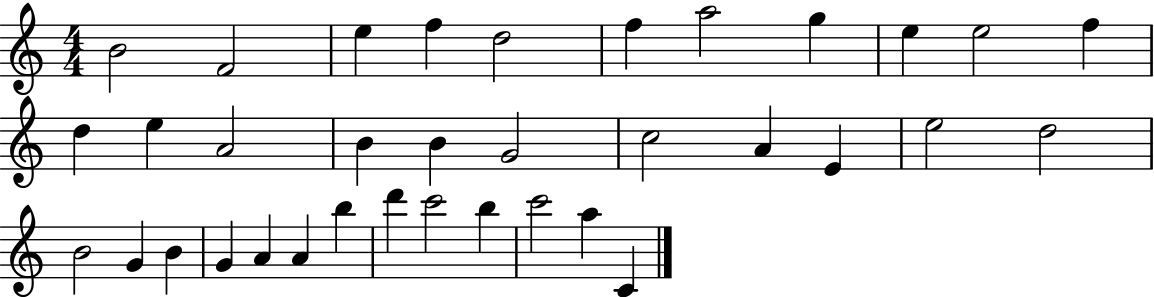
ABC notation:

X:1
T:
M:4/4
L:1/8
K:C
B4 F4 | e2 f2 d4 | f2 a4 g2 | e2 e4 f2 |
d2 e2 A4 | B2 B2 G4 | c4 A2 E2 | e4 d4 |
B4 G2 B2 | G2 A2 A2 b2 | d'2 c'4 b2 | c'4 a2 C2 |]